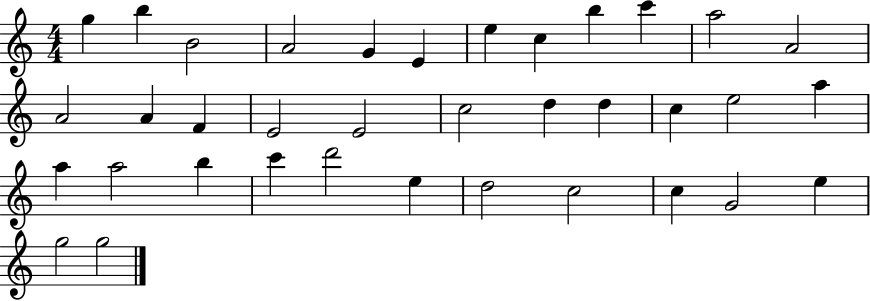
G5/q B5/q B4/h A4/h G4/q E4/q E5/q C5/q B5/q C6/q A5/h A4/h A4/h A4/q F4/q E4/h E4/h C5/h D5/q D5/q C5/q E5/h A5/q A5/q A5/h B5/q C6/q D6/h E5/q D5/h C5/h C5/q G4/h E5/q G5/h G5/h